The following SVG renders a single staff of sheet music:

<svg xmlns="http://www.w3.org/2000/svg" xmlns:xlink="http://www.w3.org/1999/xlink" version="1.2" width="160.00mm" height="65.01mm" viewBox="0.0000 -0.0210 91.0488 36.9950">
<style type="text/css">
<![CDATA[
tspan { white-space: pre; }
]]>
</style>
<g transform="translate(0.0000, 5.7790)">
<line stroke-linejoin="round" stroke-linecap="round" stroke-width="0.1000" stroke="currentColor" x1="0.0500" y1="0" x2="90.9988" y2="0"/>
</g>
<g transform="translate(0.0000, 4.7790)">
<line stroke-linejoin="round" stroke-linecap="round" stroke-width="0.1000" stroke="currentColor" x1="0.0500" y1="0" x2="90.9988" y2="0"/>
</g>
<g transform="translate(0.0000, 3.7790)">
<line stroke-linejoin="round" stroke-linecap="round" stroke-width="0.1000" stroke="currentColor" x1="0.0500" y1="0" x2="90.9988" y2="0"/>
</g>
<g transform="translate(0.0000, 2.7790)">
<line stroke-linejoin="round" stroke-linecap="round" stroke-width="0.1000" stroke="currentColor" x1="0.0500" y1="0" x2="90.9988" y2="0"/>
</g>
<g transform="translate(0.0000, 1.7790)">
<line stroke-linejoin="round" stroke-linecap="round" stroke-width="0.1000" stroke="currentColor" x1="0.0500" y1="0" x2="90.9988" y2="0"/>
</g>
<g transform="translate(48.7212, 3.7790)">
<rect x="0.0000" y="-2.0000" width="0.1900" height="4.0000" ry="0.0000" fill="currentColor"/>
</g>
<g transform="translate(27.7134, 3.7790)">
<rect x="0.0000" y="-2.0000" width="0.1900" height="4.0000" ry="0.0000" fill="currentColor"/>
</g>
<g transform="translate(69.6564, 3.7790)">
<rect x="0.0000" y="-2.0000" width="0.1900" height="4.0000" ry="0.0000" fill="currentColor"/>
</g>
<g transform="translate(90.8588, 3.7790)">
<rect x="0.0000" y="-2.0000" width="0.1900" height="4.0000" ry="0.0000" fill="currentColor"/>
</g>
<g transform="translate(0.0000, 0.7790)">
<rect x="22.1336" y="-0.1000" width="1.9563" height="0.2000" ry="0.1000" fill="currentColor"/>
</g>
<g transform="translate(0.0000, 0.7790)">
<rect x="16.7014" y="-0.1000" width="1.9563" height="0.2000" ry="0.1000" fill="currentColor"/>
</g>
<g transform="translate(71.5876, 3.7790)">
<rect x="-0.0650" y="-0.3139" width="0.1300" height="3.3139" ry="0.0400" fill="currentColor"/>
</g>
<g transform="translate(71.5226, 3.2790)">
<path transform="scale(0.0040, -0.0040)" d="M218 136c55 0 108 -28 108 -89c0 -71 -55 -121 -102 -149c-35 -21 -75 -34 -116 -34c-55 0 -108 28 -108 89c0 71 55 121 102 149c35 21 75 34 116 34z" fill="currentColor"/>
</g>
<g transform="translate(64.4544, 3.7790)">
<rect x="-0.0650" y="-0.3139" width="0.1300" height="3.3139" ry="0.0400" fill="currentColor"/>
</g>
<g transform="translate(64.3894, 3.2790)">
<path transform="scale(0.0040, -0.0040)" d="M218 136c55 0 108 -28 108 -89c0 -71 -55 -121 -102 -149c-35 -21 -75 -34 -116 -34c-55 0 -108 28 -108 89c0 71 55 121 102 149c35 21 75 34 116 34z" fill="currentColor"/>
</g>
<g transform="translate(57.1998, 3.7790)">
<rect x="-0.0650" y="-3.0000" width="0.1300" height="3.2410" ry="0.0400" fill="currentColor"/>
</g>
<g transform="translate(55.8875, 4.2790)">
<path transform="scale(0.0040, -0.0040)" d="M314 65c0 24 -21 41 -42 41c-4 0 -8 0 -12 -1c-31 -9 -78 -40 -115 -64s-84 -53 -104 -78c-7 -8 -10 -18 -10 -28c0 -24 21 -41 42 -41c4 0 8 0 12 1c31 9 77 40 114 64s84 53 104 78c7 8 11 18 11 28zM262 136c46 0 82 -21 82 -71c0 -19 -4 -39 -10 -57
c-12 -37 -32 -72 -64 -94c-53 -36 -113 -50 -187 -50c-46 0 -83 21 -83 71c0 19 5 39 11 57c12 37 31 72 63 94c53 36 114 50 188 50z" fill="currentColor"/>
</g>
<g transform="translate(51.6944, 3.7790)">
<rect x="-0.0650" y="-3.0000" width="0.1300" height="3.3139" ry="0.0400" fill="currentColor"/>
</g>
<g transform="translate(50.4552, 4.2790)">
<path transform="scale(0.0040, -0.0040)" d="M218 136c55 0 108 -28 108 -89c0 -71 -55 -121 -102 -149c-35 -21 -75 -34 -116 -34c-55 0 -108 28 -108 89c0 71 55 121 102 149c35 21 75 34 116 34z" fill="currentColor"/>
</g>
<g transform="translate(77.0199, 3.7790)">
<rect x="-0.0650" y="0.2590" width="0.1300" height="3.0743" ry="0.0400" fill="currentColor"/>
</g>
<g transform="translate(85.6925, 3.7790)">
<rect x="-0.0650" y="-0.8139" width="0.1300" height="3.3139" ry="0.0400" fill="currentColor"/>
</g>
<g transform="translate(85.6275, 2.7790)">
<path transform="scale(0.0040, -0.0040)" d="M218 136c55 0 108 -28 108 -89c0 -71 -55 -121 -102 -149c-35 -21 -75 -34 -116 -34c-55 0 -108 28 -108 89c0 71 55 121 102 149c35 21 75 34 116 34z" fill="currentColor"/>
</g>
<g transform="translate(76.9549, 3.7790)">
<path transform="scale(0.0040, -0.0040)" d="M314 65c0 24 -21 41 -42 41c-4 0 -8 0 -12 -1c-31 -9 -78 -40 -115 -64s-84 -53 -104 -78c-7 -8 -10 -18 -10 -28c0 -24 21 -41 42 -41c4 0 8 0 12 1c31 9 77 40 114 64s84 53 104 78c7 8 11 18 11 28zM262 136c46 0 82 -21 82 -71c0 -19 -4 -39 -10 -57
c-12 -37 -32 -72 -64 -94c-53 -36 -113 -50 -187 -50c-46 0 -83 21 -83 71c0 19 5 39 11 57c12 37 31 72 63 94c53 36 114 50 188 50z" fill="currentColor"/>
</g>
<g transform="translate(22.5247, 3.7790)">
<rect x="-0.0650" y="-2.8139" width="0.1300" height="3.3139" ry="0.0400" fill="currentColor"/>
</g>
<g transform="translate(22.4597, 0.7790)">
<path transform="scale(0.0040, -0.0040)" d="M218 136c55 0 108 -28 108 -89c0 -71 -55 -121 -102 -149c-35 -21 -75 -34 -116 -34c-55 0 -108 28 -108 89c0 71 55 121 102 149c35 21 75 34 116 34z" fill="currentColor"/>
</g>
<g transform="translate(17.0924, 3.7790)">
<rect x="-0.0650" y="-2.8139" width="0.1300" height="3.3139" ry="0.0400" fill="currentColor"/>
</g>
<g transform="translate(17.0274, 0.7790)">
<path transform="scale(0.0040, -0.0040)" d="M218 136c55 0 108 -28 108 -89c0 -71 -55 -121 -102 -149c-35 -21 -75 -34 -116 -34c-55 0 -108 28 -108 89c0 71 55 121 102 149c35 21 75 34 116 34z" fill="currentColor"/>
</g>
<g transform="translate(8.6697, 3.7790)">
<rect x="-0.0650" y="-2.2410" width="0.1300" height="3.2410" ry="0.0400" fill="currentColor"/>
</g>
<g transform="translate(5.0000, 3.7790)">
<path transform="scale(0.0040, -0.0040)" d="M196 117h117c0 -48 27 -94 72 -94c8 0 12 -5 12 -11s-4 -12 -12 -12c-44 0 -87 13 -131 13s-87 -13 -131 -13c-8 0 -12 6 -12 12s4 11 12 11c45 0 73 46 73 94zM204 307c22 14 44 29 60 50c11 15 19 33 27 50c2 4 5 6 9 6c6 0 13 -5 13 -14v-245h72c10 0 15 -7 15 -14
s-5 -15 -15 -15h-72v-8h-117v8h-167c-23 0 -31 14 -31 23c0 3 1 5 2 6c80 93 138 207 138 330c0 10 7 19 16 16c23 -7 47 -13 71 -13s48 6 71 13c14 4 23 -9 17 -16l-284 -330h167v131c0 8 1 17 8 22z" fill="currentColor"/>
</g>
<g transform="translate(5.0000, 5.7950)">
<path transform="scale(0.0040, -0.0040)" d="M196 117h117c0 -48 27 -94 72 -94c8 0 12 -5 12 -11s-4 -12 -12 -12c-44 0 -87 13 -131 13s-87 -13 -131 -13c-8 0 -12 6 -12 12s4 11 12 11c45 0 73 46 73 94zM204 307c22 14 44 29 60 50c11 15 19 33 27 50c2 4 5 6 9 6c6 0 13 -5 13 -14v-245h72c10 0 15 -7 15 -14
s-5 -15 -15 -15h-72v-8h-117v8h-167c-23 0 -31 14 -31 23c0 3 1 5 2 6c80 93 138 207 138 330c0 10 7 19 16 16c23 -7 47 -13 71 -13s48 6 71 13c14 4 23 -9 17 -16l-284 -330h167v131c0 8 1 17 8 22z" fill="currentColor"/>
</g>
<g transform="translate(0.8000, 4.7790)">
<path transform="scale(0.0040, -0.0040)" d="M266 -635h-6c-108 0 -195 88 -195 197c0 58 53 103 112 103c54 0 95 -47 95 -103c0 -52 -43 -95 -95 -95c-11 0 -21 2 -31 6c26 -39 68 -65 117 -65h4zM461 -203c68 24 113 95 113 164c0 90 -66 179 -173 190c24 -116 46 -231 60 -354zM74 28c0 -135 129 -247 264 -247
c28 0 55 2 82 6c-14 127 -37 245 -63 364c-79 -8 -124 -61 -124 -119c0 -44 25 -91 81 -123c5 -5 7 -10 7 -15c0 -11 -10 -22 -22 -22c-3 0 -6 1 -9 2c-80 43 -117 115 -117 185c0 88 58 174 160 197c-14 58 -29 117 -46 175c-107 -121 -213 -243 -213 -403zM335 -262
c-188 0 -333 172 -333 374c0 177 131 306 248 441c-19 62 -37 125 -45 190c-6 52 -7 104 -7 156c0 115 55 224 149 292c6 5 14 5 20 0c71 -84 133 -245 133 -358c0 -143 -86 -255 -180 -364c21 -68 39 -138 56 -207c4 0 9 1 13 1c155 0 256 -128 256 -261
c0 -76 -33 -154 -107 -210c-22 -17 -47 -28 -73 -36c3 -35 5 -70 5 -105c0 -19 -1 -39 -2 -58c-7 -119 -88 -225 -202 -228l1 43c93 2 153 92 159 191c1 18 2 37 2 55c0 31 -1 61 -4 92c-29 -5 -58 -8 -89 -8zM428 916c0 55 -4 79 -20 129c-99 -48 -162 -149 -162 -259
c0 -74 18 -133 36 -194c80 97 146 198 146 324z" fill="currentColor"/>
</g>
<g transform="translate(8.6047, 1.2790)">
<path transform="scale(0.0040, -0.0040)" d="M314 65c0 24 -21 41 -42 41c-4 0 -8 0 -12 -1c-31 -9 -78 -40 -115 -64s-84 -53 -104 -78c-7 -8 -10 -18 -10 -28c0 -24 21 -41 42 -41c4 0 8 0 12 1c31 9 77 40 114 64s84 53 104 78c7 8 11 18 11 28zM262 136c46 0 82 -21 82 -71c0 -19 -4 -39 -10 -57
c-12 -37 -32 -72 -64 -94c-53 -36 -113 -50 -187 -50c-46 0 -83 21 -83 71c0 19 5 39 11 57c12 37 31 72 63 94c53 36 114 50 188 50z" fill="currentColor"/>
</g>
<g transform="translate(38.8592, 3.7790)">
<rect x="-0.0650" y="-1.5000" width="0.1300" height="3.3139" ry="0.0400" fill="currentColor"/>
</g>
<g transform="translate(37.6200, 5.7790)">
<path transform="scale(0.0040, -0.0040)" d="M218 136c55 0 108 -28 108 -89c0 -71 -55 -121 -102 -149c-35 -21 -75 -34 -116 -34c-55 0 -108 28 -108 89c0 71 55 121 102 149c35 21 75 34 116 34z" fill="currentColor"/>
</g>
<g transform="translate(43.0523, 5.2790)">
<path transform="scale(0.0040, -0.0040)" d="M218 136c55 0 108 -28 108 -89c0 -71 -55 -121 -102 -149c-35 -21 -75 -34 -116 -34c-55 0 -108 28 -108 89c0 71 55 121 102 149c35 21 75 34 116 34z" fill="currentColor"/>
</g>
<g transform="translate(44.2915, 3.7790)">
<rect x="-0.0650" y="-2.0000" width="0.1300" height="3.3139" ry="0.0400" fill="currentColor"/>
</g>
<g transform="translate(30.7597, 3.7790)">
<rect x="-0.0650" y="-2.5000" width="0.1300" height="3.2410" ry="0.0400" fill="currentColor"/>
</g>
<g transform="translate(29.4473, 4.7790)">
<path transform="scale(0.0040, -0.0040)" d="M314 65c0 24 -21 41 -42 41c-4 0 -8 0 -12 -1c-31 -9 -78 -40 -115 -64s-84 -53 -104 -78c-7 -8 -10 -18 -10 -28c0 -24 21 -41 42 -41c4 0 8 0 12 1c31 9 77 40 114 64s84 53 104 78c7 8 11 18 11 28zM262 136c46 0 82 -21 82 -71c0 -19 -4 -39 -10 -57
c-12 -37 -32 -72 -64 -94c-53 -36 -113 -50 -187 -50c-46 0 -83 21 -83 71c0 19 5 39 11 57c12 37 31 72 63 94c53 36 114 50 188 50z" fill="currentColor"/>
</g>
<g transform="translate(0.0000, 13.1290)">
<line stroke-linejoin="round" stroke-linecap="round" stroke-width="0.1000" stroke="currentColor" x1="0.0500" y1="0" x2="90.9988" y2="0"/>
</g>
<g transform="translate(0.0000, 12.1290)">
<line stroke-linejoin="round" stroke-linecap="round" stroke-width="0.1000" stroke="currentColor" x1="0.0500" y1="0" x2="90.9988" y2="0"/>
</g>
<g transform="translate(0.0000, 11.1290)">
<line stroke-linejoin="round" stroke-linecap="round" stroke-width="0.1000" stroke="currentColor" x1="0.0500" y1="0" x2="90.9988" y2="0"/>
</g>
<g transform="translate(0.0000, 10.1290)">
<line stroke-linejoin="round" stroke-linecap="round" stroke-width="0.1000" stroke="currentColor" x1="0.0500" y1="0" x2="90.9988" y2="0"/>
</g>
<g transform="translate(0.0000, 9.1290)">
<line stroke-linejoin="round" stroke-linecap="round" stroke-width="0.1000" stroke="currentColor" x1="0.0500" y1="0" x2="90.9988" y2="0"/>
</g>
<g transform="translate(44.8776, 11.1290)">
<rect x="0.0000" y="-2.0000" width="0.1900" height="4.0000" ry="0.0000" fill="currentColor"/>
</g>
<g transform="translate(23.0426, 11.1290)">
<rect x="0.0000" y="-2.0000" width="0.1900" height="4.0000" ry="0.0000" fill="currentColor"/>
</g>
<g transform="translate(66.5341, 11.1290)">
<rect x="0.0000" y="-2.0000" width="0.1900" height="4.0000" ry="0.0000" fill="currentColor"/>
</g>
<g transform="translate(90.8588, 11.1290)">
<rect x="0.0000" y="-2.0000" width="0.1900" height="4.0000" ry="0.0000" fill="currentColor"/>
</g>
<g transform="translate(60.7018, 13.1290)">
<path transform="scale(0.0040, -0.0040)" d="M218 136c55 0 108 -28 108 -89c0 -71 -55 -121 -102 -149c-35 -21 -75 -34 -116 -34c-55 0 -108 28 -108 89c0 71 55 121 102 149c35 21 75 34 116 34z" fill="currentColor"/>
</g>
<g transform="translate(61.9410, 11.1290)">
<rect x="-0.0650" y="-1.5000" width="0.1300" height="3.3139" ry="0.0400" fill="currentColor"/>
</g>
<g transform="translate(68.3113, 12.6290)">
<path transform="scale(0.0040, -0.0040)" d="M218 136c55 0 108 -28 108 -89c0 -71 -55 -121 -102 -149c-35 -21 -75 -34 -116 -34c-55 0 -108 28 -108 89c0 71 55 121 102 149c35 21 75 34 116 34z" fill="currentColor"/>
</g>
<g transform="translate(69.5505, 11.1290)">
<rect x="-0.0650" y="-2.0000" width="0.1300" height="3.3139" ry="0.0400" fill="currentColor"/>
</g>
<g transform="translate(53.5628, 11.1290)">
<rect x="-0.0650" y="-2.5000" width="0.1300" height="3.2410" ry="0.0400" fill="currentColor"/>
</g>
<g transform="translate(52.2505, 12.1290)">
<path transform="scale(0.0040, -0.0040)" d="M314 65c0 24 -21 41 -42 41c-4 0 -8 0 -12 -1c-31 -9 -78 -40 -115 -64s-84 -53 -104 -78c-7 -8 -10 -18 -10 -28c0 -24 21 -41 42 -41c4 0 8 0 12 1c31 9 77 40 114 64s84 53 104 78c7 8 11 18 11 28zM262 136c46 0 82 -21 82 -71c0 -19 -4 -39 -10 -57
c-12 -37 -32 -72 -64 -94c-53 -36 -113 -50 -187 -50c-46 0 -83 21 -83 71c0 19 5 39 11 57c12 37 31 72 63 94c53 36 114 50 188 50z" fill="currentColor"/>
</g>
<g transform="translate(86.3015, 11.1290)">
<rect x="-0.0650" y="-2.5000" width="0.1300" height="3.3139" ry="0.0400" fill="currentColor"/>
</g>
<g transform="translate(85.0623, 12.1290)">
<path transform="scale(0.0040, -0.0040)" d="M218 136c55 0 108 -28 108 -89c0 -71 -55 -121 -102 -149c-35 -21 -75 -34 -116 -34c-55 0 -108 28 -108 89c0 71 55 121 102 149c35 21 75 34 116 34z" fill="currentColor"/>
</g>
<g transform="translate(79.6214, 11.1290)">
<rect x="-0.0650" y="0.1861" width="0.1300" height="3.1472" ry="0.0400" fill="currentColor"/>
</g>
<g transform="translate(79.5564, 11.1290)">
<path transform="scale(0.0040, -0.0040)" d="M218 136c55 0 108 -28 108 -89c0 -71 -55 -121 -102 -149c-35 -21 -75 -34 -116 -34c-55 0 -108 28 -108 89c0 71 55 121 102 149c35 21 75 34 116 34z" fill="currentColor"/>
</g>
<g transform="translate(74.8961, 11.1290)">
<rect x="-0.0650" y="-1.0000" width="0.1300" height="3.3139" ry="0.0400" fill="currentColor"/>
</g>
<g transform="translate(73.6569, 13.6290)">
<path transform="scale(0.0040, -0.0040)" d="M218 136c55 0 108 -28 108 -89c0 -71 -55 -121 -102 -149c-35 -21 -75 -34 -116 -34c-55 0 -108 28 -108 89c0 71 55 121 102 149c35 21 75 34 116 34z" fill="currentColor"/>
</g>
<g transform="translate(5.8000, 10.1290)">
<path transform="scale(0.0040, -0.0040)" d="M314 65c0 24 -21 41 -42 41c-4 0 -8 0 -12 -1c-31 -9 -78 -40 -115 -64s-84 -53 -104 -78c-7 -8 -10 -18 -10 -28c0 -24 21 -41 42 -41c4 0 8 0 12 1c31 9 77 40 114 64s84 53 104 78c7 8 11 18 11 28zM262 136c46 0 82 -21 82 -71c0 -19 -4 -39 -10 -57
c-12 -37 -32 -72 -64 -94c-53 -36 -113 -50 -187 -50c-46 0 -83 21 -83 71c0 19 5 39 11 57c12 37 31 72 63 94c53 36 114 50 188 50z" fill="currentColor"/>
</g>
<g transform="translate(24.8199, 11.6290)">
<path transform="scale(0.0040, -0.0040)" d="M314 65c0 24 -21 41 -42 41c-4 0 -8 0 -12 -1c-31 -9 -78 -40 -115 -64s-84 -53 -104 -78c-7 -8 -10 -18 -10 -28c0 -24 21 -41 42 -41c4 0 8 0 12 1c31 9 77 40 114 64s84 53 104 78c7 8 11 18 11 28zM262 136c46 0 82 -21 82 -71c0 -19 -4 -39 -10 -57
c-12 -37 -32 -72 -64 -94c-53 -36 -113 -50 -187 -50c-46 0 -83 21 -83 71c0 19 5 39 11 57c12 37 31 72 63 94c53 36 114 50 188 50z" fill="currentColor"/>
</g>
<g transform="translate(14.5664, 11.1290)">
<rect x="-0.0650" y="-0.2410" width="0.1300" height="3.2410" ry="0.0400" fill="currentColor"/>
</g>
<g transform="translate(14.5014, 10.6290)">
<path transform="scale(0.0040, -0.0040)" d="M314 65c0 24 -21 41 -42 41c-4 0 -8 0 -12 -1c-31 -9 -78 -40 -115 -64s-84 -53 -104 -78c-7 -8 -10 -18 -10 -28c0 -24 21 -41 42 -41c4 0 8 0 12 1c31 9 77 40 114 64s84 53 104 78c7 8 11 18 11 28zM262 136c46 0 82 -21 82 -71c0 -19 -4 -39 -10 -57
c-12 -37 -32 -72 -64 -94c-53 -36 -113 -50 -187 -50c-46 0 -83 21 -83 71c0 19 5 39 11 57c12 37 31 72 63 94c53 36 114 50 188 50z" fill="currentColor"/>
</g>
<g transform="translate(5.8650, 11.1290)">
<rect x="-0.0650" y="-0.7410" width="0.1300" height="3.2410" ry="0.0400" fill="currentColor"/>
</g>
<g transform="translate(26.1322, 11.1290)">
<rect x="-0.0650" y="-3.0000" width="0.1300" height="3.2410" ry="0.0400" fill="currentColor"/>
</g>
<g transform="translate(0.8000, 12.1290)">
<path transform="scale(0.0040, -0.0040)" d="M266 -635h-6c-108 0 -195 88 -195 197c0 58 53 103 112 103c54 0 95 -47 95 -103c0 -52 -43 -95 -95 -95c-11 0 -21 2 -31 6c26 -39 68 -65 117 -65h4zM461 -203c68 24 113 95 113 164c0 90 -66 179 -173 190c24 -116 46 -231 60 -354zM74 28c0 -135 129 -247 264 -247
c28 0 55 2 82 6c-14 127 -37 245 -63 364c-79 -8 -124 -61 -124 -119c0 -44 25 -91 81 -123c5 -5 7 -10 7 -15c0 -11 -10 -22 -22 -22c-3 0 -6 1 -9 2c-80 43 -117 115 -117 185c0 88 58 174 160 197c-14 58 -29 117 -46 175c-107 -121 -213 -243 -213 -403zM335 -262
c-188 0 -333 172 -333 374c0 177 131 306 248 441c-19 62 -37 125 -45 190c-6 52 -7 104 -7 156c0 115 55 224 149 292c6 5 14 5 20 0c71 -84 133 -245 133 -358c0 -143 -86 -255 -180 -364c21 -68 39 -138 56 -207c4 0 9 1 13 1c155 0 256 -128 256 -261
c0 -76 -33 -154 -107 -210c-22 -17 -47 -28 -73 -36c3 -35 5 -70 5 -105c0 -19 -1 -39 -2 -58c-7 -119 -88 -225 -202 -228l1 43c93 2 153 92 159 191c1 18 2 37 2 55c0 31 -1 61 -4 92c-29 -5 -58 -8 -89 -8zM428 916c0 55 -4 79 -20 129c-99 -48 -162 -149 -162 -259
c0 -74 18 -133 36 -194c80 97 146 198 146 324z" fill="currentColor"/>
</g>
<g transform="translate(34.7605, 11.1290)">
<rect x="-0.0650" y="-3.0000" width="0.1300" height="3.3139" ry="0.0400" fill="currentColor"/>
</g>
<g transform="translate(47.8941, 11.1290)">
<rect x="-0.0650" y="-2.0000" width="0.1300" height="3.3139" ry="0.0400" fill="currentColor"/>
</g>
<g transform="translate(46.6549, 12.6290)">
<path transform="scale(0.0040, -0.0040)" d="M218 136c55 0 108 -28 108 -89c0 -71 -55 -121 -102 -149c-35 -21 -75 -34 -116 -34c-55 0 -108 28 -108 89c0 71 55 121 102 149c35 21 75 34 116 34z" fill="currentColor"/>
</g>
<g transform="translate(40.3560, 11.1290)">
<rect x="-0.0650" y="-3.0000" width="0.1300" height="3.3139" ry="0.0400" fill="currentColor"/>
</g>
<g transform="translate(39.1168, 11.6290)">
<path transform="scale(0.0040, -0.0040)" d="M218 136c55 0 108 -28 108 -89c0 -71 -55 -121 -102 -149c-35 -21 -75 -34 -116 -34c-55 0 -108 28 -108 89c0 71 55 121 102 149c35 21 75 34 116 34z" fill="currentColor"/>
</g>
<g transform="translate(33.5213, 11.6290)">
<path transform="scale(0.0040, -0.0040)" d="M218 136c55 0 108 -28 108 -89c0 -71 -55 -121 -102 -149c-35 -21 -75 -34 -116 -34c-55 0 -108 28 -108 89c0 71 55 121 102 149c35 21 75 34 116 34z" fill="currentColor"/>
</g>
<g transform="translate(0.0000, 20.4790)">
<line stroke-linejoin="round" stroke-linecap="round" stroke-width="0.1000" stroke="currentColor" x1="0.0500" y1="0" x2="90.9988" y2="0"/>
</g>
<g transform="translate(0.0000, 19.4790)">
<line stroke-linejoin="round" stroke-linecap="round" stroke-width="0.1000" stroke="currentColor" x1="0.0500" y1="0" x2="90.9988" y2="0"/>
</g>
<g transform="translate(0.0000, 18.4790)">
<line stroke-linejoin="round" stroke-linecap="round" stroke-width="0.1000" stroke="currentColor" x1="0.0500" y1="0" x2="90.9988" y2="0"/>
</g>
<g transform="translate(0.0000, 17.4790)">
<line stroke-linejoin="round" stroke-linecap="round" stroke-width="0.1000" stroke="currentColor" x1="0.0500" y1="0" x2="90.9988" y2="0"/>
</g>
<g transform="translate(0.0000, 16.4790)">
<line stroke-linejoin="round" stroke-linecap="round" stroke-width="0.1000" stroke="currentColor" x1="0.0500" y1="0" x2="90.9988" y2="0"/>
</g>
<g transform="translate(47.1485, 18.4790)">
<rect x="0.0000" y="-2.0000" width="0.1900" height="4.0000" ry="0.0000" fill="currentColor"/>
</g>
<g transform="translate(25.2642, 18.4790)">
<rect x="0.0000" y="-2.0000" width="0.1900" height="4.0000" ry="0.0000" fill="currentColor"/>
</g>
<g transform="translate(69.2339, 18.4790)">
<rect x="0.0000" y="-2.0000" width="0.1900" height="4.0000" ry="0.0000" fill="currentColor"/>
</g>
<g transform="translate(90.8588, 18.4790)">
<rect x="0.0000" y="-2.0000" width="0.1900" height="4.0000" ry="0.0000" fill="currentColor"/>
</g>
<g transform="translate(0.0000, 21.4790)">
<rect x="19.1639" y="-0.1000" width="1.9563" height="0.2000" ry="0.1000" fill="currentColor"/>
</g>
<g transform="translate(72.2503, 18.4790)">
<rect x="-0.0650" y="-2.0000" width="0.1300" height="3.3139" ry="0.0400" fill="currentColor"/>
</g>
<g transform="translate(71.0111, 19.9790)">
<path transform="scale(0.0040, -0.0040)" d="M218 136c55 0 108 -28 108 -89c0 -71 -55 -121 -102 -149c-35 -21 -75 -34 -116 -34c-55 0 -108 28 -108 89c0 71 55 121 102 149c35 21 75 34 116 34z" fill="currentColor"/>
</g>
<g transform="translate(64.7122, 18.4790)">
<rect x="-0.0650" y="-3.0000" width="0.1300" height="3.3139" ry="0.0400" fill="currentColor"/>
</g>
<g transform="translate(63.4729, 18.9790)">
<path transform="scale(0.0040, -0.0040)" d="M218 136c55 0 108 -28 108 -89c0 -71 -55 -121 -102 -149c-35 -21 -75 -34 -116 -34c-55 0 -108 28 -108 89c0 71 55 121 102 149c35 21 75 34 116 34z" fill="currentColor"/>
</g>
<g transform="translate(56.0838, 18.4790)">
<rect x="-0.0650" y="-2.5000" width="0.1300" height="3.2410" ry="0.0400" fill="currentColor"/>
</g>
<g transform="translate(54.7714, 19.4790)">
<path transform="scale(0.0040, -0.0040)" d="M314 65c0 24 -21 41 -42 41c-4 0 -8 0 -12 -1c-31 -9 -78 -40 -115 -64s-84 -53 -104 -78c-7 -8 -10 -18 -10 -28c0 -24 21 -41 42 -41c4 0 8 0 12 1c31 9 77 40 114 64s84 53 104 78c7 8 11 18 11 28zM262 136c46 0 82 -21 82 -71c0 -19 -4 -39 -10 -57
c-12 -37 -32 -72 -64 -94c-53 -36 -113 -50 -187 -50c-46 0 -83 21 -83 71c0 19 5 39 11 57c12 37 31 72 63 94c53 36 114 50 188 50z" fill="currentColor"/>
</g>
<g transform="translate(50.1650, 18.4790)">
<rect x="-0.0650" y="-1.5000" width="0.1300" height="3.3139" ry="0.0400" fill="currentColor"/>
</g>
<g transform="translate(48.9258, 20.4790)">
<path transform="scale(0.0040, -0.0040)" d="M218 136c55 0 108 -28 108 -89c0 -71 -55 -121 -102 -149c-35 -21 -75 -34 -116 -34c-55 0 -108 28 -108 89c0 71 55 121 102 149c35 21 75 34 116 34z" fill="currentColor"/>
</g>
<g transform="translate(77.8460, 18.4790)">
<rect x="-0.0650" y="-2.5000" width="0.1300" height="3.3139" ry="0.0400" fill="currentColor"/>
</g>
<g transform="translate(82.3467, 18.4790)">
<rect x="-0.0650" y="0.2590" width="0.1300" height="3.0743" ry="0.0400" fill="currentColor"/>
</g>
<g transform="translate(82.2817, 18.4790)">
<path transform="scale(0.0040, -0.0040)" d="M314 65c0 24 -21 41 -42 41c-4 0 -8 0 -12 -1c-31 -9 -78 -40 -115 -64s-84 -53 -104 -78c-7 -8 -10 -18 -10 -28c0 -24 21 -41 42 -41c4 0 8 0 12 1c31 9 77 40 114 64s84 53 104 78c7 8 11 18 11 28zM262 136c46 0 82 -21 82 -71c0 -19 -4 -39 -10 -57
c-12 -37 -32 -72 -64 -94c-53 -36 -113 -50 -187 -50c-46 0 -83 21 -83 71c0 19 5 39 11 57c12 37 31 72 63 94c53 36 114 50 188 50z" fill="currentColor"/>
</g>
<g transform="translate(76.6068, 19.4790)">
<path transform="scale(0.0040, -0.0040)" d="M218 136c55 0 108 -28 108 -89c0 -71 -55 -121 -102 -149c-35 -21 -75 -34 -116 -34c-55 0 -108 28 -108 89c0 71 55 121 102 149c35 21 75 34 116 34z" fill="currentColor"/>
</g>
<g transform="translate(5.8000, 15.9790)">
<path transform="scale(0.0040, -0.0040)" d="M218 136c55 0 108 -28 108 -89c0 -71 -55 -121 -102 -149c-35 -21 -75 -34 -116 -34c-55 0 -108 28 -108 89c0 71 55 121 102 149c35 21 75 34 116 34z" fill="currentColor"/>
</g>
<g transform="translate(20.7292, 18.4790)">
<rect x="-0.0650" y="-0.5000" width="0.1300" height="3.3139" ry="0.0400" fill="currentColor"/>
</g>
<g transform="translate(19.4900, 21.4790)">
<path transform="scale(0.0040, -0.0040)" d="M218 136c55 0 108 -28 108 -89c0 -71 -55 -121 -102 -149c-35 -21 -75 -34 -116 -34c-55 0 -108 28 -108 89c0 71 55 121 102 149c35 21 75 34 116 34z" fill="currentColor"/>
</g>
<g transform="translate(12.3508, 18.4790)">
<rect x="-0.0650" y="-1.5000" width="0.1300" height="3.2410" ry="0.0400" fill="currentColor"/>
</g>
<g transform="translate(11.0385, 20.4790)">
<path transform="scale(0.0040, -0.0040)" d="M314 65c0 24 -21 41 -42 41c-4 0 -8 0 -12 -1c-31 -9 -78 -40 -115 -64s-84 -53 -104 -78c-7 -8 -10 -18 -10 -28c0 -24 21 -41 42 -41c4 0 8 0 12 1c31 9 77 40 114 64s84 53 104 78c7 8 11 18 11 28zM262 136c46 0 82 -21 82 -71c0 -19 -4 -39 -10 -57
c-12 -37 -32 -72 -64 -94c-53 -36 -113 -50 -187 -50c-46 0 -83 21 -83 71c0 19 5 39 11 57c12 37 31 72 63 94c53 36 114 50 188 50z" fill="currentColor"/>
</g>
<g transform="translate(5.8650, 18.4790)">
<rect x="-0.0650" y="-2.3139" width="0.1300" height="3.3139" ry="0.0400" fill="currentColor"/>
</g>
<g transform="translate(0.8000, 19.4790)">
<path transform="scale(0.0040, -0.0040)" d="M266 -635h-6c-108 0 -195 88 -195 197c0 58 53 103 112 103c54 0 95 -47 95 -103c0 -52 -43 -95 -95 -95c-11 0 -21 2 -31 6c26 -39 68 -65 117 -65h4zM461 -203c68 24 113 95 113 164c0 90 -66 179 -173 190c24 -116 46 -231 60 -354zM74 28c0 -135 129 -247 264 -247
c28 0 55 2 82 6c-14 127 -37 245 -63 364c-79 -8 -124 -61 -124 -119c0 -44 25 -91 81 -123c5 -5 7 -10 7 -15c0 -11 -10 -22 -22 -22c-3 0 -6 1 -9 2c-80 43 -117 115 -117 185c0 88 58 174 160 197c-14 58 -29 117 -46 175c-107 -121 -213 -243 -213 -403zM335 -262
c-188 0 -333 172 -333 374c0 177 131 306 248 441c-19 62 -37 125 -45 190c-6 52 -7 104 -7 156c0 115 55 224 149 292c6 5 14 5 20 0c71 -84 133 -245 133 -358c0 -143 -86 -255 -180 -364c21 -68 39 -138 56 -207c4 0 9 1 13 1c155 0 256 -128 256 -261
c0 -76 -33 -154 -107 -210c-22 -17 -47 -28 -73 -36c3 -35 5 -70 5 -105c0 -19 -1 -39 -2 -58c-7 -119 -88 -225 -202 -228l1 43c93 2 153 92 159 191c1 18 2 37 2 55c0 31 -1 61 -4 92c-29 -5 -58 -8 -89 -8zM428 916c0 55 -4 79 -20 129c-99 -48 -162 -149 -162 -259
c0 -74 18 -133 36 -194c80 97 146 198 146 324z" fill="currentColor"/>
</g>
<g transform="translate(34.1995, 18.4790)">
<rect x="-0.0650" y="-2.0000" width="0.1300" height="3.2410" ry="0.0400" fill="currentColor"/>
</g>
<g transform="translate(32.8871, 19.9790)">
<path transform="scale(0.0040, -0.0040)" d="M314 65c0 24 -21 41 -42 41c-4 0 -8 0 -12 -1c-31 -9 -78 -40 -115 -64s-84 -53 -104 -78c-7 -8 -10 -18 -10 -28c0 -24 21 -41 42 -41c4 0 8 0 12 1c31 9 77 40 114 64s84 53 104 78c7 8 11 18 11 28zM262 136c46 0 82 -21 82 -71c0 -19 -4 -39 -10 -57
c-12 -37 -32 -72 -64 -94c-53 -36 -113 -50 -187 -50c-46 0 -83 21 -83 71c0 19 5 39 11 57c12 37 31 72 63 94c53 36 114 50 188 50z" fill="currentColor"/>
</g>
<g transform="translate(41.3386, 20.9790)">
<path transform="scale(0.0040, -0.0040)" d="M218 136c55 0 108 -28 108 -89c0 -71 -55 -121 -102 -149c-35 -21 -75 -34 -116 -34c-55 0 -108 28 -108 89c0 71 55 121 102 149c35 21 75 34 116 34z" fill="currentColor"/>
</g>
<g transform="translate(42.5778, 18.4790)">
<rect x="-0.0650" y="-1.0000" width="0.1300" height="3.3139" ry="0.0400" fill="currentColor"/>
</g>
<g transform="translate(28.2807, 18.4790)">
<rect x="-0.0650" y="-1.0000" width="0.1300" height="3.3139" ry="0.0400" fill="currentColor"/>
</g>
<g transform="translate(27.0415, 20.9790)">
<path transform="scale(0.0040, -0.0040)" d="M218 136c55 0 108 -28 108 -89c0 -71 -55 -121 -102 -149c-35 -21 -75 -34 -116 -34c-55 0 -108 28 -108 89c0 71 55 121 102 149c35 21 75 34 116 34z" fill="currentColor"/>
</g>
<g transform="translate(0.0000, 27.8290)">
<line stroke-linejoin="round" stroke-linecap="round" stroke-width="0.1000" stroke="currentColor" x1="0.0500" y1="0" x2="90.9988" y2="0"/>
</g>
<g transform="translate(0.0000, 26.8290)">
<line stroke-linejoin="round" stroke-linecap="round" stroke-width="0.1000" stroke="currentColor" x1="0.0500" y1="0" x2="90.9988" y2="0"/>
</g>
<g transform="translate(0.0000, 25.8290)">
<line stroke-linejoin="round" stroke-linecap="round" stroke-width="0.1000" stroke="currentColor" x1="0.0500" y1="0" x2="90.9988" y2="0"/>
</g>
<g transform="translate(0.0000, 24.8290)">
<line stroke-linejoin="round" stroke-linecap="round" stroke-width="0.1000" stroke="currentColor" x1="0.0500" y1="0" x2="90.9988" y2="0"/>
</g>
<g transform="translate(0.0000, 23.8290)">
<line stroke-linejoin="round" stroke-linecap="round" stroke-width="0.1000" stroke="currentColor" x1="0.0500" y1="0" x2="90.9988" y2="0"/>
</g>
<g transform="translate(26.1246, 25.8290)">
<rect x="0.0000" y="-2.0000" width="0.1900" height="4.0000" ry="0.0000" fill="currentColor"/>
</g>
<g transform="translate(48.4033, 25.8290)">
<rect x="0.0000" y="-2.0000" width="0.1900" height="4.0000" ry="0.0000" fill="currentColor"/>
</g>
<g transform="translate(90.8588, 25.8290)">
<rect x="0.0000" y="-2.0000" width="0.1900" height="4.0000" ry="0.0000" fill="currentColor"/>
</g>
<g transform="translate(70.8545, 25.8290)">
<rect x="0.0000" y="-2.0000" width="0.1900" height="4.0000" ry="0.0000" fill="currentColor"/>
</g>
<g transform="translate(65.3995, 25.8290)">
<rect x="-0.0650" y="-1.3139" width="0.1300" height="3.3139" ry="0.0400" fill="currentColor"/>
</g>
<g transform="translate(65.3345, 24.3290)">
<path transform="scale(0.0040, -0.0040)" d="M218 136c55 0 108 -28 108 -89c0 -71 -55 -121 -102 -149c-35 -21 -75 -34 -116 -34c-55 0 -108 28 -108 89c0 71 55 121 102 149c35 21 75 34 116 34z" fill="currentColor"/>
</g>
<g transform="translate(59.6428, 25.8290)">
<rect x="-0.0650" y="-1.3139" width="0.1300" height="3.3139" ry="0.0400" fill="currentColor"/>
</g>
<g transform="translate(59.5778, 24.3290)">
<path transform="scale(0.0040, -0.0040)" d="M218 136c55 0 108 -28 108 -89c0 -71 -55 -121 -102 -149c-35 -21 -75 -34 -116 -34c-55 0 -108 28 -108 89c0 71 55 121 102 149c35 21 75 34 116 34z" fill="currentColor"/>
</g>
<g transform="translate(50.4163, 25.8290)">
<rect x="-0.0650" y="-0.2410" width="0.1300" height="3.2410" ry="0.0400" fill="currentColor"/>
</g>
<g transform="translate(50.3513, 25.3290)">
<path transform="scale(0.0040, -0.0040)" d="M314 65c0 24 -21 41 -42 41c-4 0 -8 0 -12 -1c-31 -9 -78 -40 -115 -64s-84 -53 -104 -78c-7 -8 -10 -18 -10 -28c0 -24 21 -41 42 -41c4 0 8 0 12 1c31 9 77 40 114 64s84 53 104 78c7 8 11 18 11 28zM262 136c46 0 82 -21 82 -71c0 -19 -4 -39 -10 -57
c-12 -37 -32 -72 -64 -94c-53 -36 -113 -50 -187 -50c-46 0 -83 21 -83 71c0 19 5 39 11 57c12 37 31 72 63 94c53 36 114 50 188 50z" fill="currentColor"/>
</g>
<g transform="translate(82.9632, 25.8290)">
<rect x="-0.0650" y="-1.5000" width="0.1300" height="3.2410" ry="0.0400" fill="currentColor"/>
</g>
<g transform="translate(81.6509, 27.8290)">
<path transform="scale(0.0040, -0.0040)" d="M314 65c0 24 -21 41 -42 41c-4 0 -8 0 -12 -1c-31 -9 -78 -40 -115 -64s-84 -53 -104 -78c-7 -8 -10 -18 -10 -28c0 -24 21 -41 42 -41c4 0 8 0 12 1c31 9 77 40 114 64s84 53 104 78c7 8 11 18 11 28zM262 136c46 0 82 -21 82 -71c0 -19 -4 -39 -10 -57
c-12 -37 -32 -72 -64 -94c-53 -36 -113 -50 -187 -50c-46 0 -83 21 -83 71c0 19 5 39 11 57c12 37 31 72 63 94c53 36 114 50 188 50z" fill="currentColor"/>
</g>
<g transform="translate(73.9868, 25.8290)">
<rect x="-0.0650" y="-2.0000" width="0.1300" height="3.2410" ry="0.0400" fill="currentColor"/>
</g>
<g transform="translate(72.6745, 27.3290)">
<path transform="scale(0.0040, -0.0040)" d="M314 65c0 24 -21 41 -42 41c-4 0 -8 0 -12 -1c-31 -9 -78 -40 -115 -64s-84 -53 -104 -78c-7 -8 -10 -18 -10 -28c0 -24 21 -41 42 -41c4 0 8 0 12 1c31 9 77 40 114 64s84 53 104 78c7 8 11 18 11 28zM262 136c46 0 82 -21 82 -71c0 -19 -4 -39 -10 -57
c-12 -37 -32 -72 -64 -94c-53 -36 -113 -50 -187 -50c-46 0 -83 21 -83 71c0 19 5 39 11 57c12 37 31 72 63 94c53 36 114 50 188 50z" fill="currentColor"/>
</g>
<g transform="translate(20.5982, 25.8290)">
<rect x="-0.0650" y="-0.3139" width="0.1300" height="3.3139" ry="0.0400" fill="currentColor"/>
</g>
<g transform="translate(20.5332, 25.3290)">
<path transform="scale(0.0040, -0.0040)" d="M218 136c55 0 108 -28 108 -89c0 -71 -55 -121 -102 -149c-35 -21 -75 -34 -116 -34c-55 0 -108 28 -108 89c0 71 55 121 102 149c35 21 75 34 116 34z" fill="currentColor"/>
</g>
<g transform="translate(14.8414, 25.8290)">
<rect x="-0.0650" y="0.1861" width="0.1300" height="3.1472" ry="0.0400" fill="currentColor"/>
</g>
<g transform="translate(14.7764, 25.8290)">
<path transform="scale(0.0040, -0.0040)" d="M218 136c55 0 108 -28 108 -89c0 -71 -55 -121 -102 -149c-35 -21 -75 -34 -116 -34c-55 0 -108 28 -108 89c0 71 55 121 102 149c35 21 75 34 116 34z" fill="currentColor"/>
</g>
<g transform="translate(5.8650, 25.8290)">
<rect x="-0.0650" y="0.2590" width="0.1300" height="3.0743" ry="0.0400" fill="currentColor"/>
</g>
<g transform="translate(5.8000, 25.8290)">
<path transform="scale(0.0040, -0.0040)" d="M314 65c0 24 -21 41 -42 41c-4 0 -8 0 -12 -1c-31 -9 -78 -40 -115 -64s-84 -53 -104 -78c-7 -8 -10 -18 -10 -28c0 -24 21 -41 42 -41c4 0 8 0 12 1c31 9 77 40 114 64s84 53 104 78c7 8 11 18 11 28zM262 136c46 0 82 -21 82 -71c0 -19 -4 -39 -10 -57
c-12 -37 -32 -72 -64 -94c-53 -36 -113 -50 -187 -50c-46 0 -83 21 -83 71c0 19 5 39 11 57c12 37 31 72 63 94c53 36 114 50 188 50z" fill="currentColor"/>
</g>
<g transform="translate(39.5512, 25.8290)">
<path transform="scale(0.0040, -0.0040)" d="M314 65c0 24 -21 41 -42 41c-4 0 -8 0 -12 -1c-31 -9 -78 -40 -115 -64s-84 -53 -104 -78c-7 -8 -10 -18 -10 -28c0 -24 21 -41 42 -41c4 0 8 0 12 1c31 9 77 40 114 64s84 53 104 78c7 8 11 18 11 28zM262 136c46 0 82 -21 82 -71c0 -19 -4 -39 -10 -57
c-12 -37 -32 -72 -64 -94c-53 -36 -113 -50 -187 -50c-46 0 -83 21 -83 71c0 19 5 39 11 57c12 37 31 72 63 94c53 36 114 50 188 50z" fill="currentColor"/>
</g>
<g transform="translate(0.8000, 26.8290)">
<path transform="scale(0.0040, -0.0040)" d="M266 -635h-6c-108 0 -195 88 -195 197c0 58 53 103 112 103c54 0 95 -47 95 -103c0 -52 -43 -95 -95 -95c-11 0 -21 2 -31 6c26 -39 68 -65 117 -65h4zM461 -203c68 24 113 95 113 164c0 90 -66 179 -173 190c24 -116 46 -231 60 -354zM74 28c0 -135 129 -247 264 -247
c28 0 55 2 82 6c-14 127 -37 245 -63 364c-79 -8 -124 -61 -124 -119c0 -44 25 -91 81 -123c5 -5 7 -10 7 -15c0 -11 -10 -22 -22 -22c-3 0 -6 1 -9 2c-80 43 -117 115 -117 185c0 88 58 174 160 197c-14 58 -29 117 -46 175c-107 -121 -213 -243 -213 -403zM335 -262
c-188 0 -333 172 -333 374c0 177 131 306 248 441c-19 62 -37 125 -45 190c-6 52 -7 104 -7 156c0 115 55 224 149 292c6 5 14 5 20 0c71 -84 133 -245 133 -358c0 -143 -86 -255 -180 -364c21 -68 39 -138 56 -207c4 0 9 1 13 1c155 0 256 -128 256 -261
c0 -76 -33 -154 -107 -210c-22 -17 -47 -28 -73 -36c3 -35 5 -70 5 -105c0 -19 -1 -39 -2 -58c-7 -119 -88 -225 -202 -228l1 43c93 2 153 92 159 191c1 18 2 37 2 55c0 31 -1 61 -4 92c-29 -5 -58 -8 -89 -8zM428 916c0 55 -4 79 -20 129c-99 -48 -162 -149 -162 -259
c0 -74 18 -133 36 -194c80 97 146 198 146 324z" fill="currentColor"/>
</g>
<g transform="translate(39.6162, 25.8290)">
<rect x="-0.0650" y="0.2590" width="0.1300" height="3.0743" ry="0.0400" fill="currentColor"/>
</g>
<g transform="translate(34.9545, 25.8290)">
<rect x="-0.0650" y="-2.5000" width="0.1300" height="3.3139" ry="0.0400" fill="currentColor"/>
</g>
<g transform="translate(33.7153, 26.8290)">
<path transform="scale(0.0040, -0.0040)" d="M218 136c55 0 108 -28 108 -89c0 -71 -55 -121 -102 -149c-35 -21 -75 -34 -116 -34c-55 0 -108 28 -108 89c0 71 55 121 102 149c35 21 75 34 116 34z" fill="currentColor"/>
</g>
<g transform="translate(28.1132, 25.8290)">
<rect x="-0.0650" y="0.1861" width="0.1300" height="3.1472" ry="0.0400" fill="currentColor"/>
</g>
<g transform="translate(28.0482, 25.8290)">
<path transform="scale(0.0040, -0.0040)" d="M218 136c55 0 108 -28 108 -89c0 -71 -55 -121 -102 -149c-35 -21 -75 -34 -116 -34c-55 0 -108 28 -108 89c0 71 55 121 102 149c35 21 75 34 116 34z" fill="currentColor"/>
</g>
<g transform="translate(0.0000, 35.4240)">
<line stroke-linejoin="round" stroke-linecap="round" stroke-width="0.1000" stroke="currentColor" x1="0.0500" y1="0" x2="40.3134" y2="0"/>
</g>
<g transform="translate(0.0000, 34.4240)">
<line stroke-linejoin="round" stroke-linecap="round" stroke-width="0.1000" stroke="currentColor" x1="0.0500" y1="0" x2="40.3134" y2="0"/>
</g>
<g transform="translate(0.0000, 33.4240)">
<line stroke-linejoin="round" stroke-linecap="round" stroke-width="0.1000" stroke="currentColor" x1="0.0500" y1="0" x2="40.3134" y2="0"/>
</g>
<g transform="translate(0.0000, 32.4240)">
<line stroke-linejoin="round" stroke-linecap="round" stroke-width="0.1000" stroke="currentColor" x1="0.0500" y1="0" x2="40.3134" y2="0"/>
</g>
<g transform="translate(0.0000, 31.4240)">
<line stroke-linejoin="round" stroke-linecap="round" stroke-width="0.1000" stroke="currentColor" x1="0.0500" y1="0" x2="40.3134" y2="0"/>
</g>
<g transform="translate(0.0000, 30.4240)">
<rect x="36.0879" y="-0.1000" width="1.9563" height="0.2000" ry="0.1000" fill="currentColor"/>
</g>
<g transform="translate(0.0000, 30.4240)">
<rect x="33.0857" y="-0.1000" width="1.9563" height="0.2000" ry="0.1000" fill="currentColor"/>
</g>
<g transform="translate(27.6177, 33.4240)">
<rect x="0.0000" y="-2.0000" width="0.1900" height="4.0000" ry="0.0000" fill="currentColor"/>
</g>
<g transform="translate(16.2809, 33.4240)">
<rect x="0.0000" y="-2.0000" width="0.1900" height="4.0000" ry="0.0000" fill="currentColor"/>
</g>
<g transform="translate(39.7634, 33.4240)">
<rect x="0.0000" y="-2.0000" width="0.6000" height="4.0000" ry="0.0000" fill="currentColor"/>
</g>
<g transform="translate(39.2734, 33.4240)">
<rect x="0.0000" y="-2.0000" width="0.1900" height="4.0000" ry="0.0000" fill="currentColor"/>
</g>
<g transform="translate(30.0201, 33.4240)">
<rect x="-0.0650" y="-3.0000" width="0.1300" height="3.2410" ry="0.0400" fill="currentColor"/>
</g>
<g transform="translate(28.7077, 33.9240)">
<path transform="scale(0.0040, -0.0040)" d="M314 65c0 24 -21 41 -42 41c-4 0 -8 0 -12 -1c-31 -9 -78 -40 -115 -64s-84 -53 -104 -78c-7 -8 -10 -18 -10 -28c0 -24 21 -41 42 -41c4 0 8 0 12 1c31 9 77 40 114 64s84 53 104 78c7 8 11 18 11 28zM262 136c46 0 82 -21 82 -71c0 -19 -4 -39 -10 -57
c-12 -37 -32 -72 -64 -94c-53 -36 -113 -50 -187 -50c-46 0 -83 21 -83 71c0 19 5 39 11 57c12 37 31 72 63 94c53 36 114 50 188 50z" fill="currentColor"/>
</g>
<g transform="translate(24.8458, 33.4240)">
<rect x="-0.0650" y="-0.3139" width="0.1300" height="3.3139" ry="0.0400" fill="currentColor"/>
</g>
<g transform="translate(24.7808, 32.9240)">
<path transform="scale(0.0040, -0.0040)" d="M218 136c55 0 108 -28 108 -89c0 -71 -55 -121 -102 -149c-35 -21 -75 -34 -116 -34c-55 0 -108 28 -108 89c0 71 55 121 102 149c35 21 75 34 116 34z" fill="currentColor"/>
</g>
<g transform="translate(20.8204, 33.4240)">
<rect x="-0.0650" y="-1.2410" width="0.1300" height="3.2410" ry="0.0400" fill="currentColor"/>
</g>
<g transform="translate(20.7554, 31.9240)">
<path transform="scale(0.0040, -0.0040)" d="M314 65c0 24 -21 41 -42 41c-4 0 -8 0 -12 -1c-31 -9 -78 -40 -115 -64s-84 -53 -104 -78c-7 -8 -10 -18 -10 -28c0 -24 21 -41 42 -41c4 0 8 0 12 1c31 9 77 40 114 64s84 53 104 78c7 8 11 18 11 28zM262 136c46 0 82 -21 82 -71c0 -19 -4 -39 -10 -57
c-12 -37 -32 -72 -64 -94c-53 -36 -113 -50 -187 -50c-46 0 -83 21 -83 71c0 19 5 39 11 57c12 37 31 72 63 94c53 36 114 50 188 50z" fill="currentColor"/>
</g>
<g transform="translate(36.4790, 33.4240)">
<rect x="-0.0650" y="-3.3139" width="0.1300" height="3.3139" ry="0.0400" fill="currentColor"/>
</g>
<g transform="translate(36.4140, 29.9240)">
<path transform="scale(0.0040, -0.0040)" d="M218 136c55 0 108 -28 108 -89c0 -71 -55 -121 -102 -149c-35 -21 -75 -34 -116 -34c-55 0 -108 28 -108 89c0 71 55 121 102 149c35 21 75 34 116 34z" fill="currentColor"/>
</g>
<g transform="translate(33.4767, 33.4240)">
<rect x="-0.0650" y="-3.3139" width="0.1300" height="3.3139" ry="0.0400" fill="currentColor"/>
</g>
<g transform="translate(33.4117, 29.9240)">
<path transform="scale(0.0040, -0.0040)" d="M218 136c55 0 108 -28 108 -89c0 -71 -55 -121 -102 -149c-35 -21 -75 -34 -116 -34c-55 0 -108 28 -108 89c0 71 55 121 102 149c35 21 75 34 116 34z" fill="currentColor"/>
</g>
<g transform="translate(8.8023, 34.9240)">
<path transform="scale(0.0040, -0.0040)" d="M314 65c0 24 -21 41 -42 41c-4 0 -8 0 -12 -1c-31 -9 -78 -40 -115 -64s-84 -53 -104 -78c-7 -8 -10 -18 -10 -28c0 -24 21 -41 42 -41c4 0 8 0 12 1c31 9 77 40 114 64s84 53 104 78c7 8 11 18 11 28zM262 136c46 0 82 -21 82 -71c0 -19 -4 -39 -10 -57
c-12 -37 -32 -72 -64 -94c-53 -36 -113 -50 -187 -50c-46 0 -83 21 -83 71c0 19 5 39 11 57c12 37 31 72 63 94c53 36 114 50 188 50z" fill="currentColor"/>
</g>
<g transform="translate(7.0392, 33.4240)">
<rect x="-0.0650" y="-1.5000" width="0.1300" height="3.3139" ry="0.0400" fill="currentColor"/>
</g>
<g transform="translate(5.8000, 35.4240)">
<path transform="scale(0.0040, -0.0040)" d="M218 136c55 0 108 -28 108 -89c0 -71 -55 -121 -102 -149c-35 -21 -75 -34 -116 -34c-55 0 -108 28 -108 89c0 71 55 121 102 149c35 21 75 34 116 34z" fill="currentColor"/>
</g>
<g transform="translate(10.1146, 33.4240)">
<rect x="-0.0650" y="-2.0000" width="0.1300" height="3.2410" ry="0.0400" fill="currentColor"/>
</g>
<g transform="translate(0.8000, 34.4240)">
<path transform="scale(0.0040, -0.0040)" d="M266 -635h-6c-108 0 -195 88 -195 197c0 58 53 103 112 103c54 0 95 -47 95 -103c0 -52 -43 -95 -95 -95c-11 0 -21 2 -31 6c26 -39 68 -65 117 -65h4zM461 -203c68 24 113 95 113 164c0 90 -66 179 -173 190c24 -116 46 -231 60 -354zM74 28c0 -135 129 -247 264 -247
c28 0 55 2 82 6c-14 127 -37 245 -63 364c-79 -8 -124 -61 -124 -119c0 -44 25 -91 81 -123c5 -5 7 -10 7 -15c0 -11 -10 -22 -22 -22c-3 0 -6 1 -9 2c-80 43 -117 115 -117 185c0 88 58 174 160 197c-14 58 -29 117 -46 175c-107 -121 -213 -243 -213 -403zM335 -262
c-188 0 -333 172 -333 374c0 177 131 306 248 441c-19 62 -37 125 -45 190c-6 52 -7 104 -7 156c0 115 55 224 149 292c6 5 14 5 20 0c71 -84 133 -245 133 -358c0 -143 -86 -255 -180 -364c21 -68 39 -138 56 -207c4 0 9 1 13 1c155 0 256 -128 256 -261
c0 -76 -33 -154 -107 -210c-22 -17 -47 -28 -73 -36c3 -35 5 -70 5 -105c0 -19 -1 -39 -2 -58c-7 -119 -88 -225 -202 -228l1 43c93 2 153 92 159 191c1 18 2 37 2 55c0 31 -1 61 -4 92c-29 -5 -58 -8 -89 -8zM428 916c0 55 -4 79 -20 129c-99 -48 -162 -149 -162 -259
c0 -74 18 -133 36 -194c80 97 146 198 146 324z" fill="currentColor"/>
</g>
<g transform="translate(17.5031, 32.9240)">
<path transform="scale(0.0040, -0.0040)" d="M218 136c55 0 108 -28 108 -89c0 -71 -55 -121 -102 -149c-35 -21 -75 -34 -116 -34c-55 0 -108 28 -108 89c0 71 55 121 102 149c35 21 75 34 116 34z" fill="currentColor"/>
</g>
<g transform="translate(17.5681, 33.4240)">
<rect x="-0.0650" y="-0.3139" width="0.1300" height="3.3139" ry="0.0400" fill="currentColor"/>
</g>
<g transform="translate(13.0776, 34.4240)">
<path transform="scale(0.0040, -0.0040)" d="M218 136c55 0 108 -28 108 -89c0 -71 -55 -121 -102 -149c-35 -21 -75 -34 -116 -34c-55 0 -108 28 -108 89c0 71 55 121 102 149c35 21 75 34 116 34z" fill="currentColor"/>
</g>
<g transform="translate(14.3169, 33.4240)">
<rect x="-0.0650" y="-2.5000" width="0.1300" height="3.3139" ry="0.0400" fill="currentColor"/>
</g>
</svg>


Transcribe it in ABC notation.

X:1
T:
M:4/4
L:1/8
K:C
g4 a2 a2 | G4 E2 F2 | A2 A4 c2 | c2 B4 d2 |
d4 c4 | A4 A2 A2 | F2 G4 E2 | F2 D2 B2 G2 |
g2 E4 C2 | D2 F4 D2 | E2 G4 A2 | F2 G2 B4 |
B4 B2 c2 | B2 G2 B4 | c4 e2 e2 | F4 E4 |
E2 F4 G2 | c2 e4 c2 | A4 b2 b2 |]